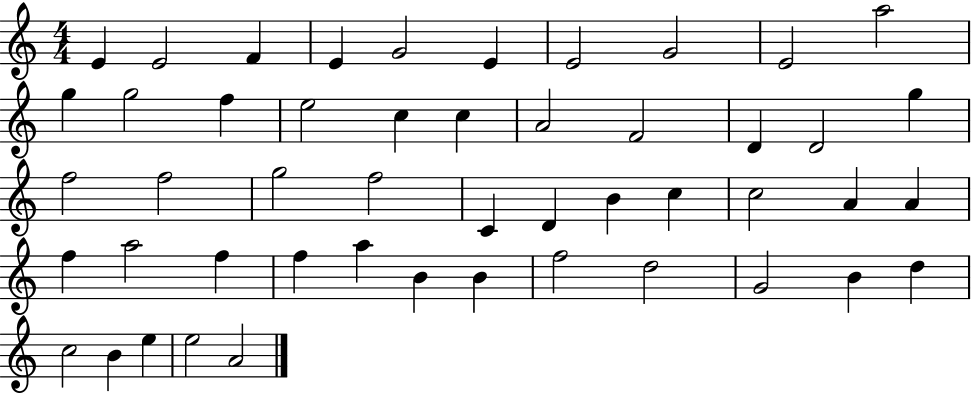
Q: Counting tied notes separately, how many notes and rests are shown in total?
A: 49